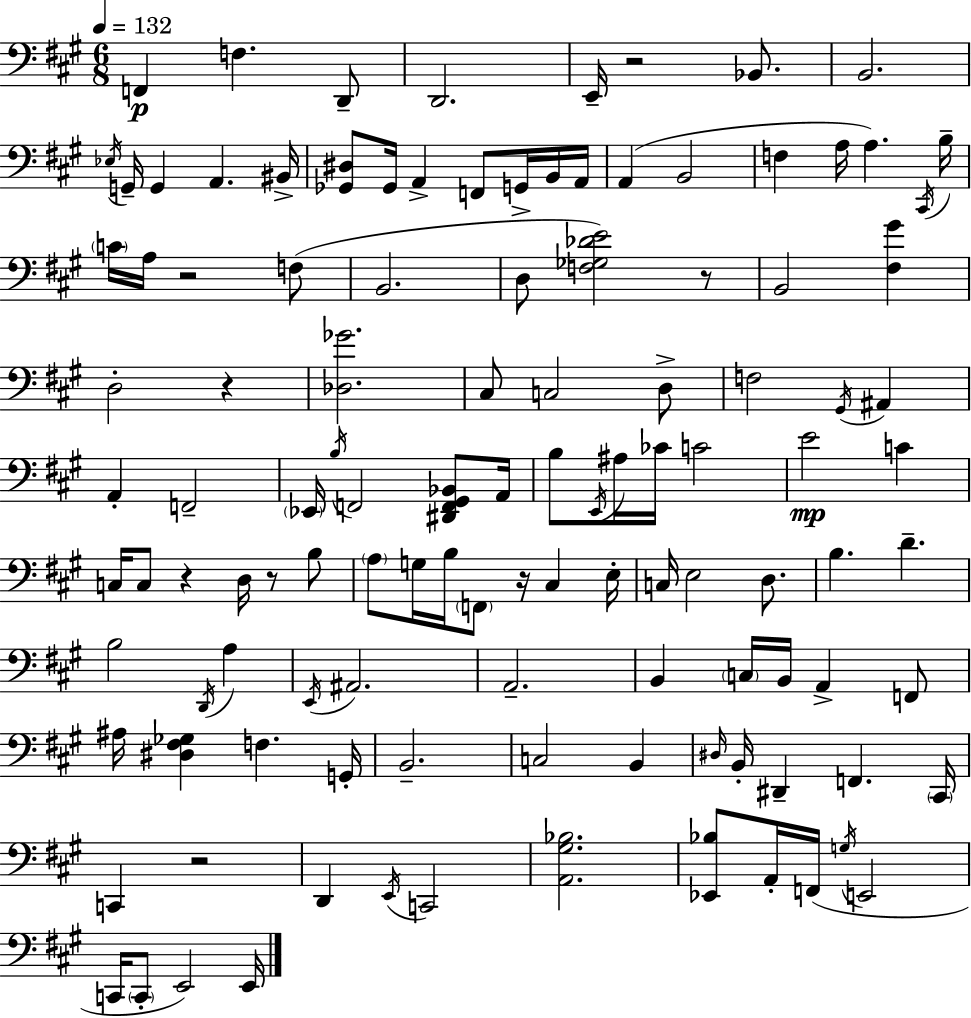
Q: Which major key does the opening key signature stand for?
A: A major